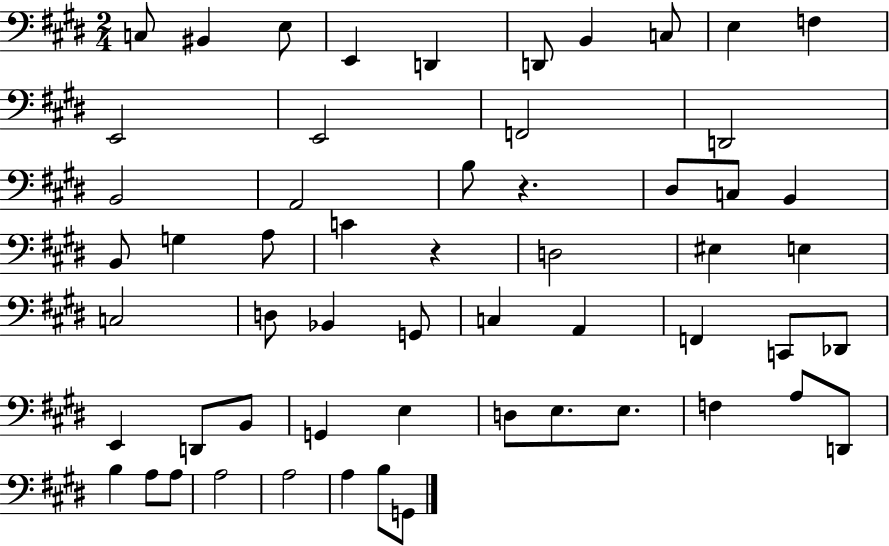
C3/e B#2/q E3/e E2/q D2/q D2/e B2/q C3/e E3/q F3/q E2/h E2/h F2/h D2/h B2/h A2/h B3/e R/q. D#3/e C3/e B2/q B2/e G3/q A3/e C4/q R/q D3/h E#3/q E3/q C3/h D3/e Bb2/q G2/e C3/q A2/q F2/q C2/e Db2/e E2/q D2/e B2/e G2/q E3/q D3/e E3/e. E3/e. F3/q A3/e D2/e B3/q A3/e A3/e A3/h A3/h A3/q B3/e G2/e